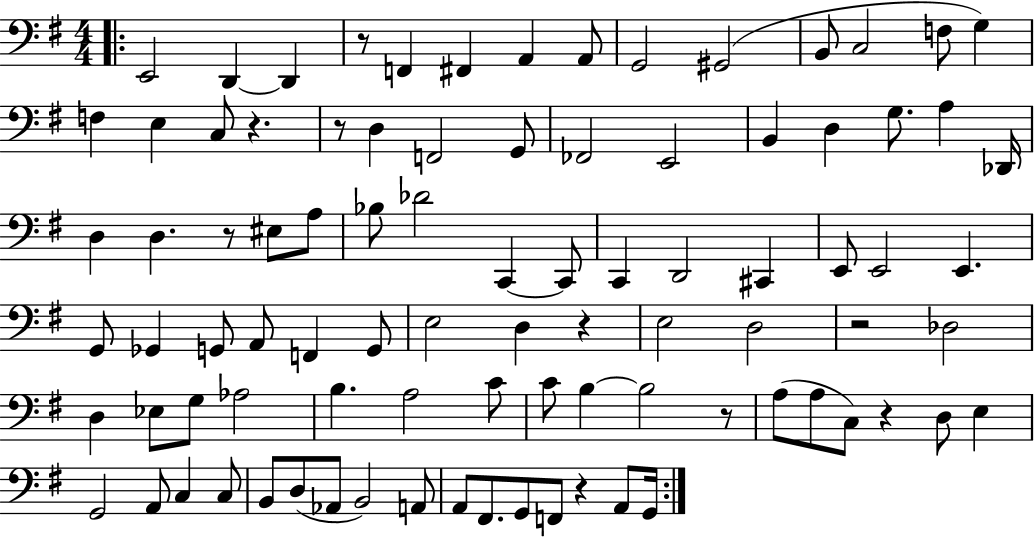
E2/h D2/q D2/q R/e F2/q F#2/q A2/q A2/e G2/h G#2/h B2/e C3/h F3/e G3/q F3/q E3/q C3/e R/q. R/e D3/q F2/h G2/e Fb2/h E2/h B2/q D3/q G3/e. A3/q Db2/s D3/q D3/q. R/e E#3/e A3/e Bb3/e Db4/h C2/q C2/e C2/q D2/h C#2/q E2/e E2/h E2/q. G2/e Gb2/q G2/e A2/e F2/q G2/e E3/h D3/q R/q E3/h D3/h R/h Db3/h D3/q Eb3/e G3/e Ab3/h B3/q. A3/h C4/e C4/e B3/q B3/h R/e A3/e A3/e C3/e R/q D3/e E3/q G2/h A2/e C3/q C3/e B2/e D3/e Ab2/e B2/h A2/e A2/e F#2/e. G2/e F2/e R/q A2/e G2/s